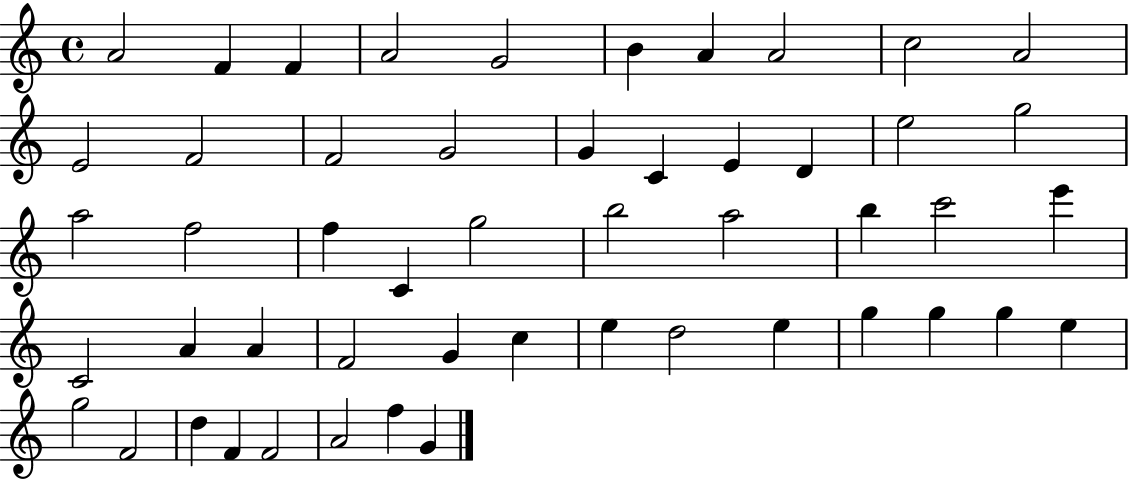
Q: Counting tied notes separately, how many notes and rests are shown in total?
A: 51